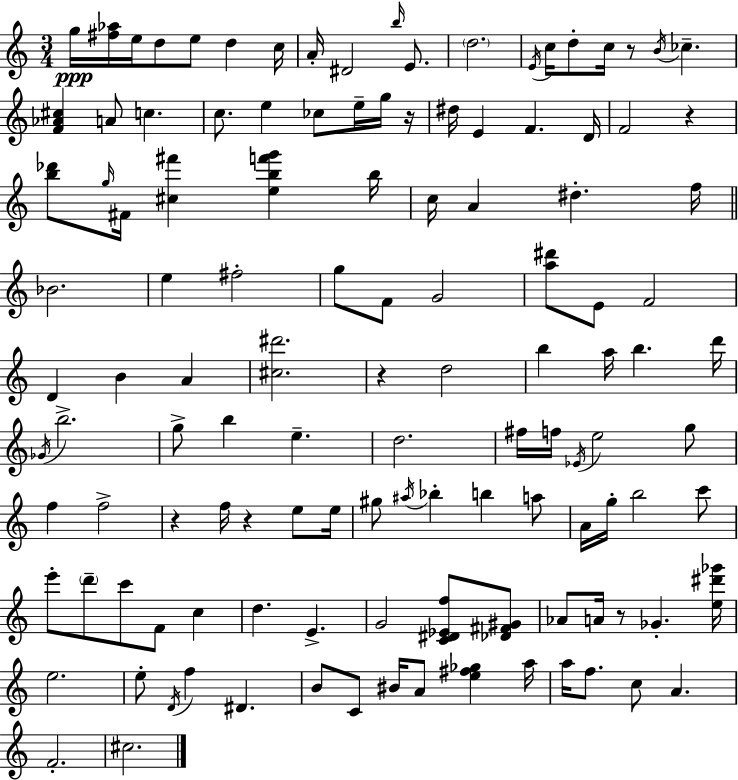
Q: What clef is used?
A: treble